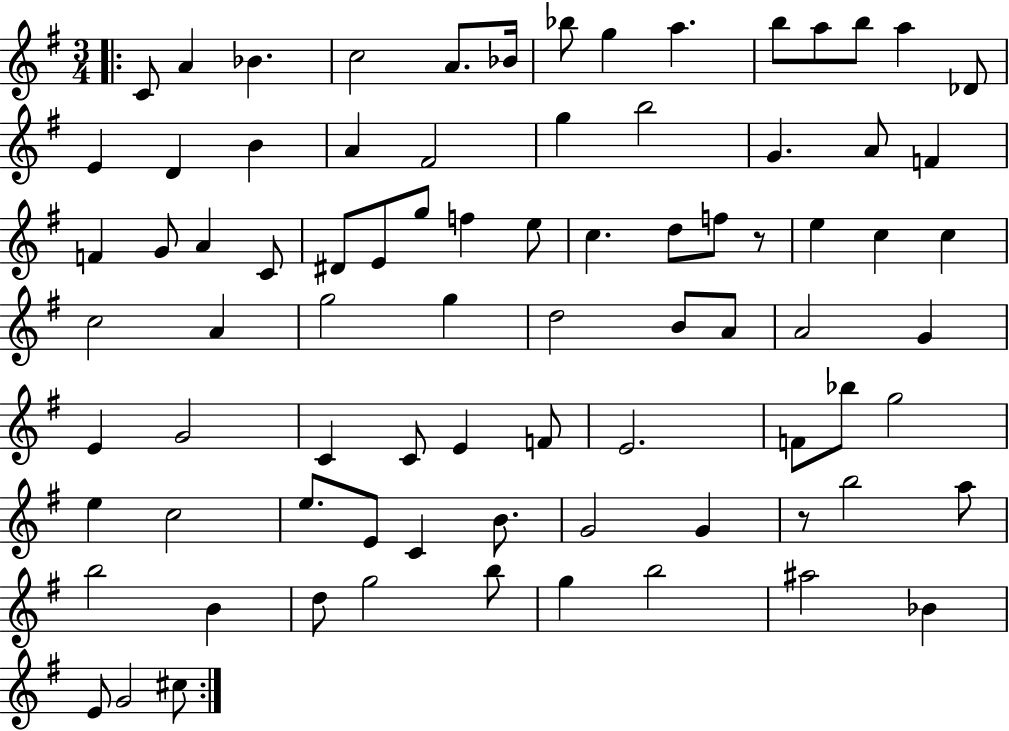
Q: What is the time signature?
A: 3/4